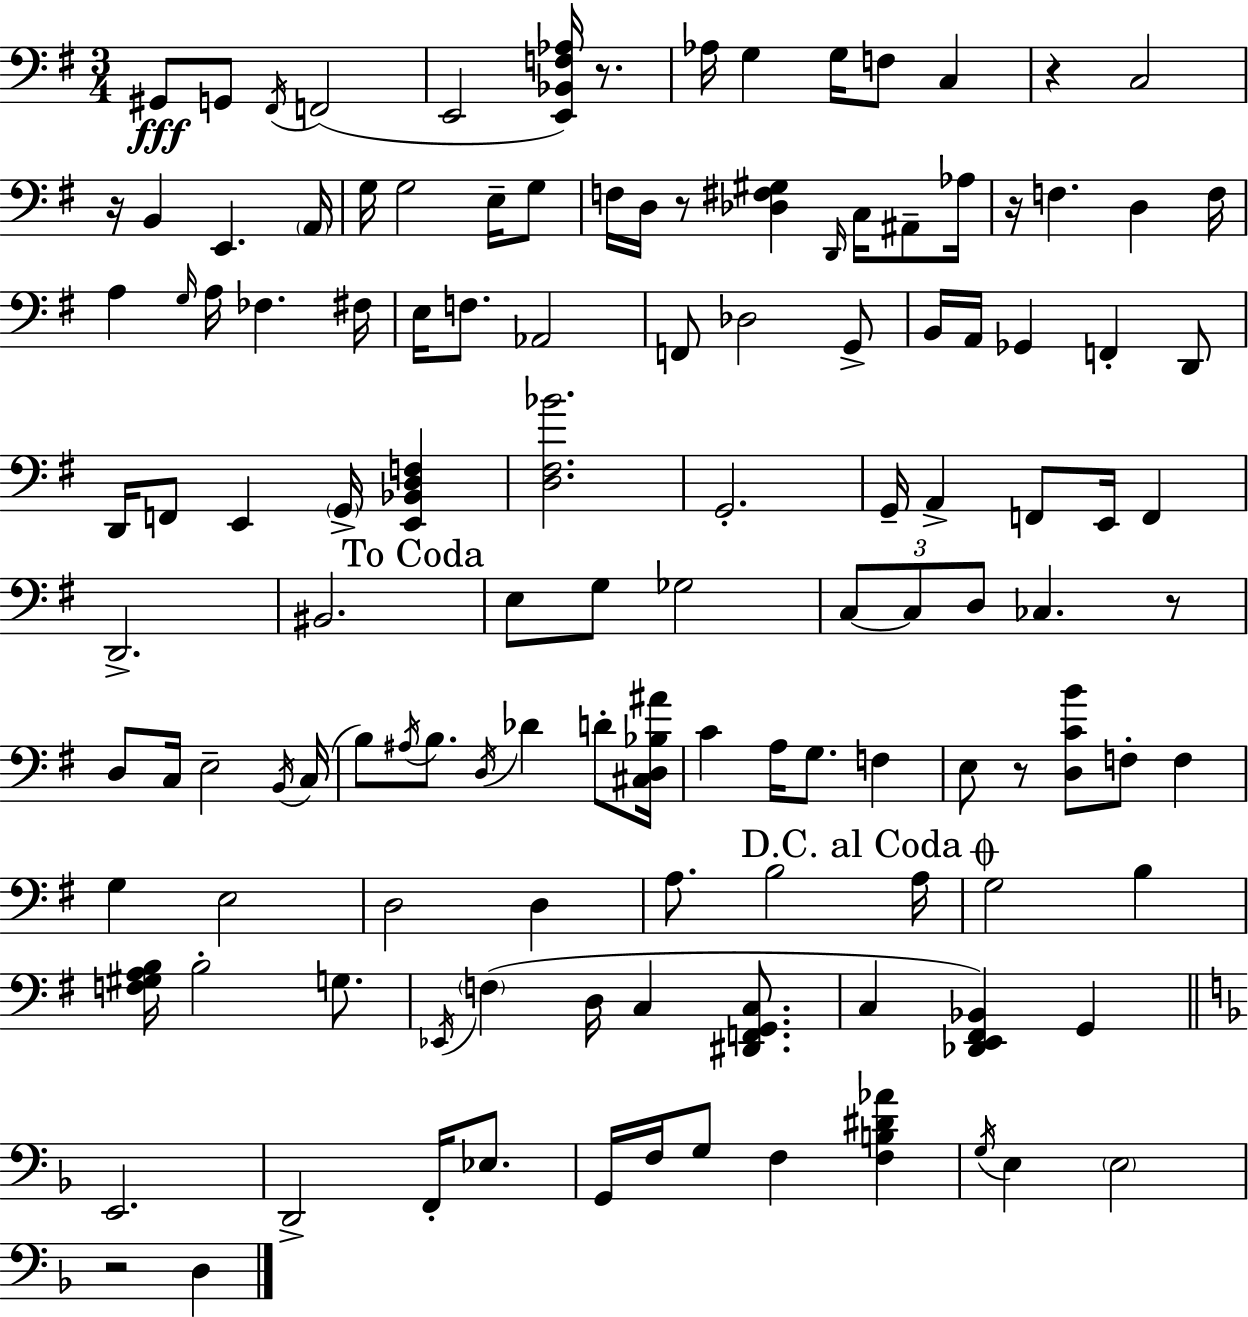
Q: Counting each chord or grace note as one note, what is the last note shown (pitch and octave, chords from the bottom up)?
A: D3